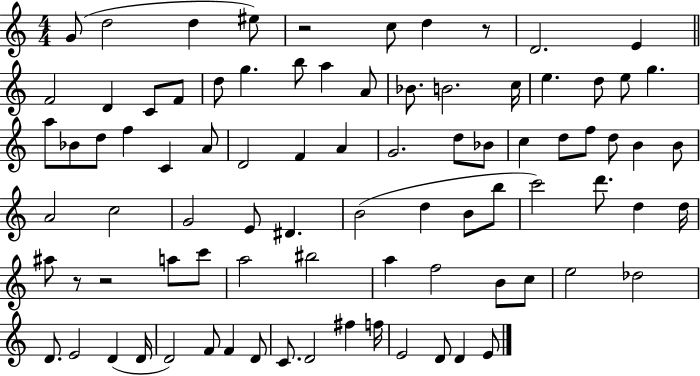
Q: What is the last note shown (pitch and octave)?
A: E4